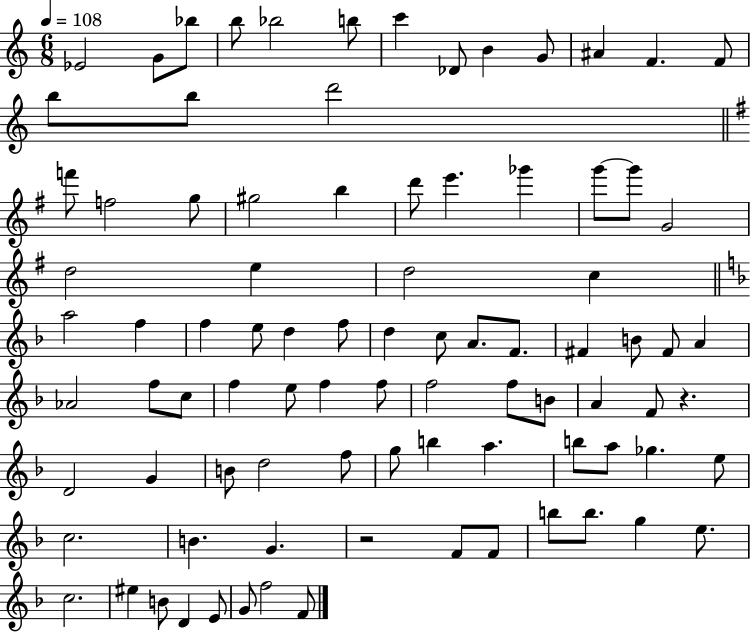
X:1
T:
M:6/8
L:1/8
Q:1/4=108
K:C
_E4 G _b | b _b4 =b | c'2 _D B2 G | ^A2 F3 F |
b b d'4 ||
K:G
=f' =f4 g | ^g4 b2 | d' e'3 _g'2 | g'- g' G4 |
d4 e2 | d4 c2 ||
K:F
a4 f2 | f2 e d2 f | d2 c A3/2 F3/2 | ^F2 =B ^F A2 |
_A4 f c | f2 e f2 f | f4 f =B | A2 F z3 |
D4 G2 | =B d4 f | g =b2 a3 | =b a _g3 e |
c6 | =B3 G3 | z4 F F | =b =b3/2 g2 e3/2 |
c6 | ^e2 =B D2 =E | G f4 F |]